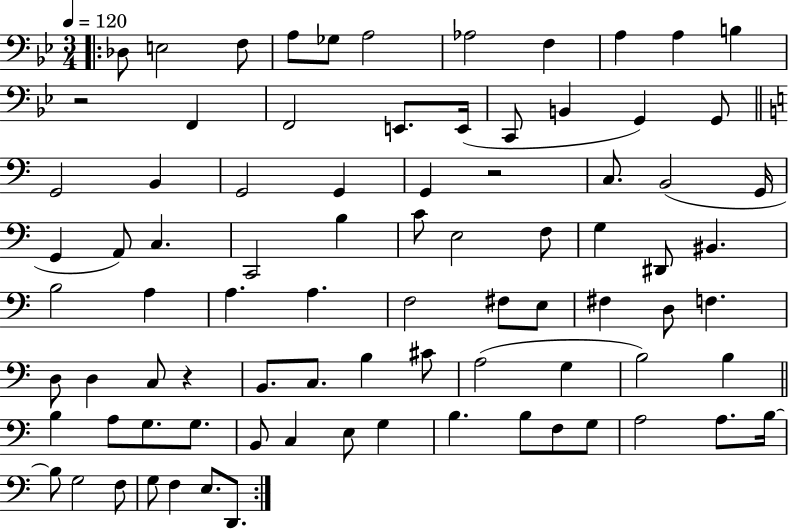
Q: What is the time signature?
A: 3/4